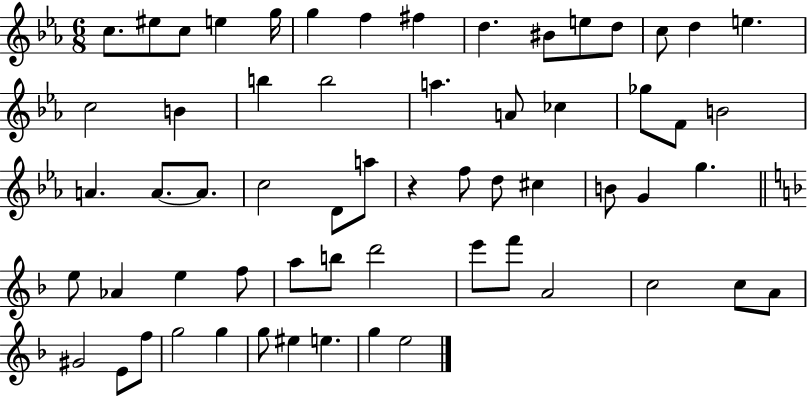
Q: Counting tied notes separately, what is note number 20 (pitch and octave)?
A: A5